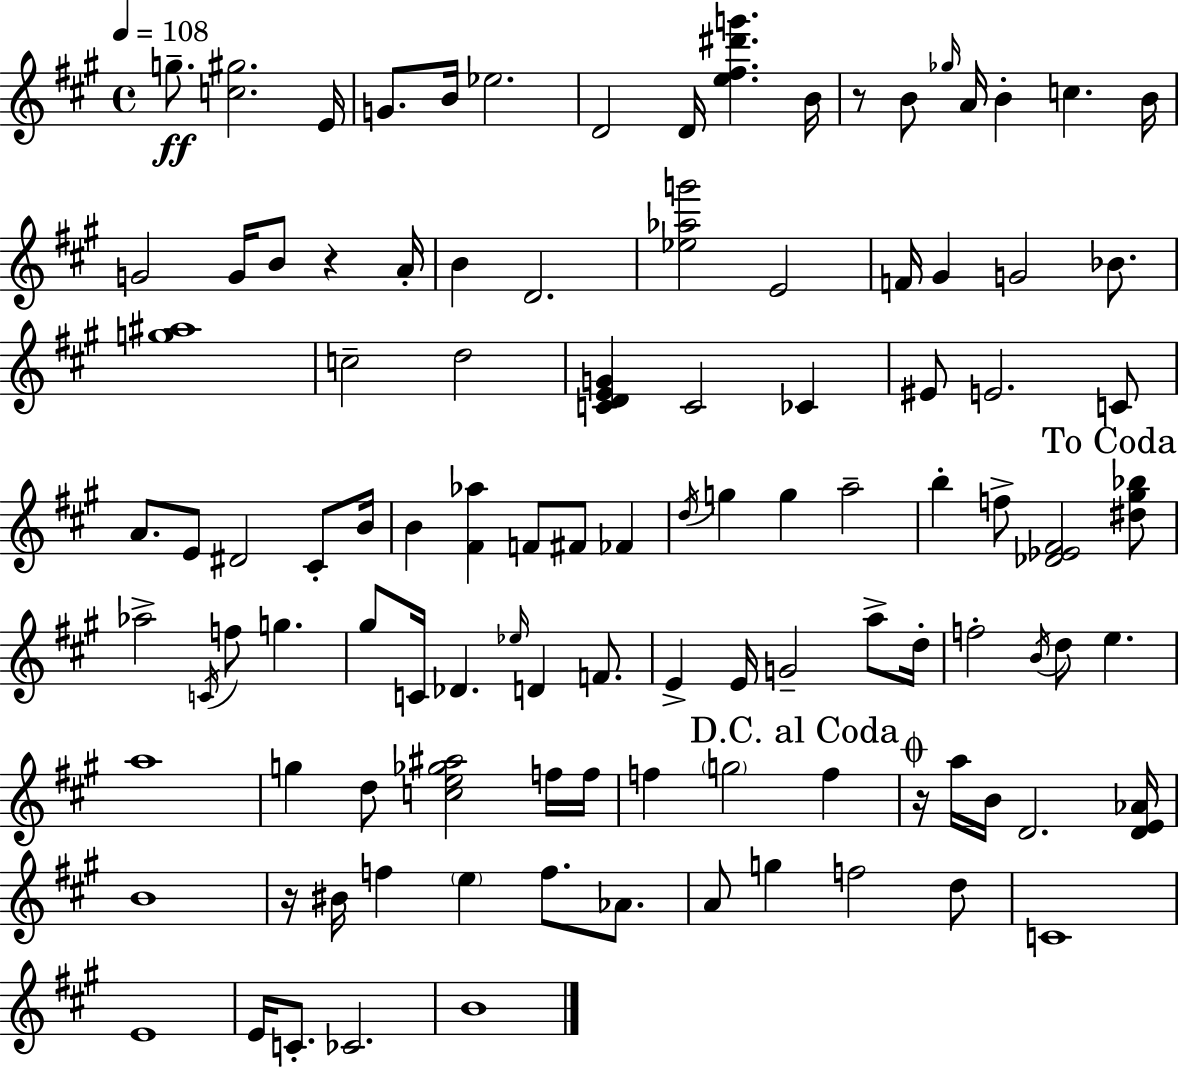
X:1
T:
M:C
L:1/8
Q:1/4=108
K:A
!ff!!tenuto!=g3/2 [=c^g]6 E/2 | =G3/2 B/2 _e6 | D4 D/2 [ef^d'=g']3 B/2 | z B {_g/2} A/2 .B2 =c3 B/2 |
=G4 =G/2 B z2 .A/2 | B2 D6 | [_e_a=g']4 =E4 | =F/2 G2 =G4 _B3/2 |
[=g^a]8 | !tenuto!=c4 d4 | [=CDE=G]2 =C4 _C2 | ^E =E6 =C |
A3/2 E ^D4 .C B/2 | B2 [F_a]2 =F ^F _F2 | {/d/2} =g2 =g2 !tenuto!a4 | .b2 !accent!=f [_D_E^F]4 [^dg_b] "^To Coda"|
!accent!_a4 {/=C/2} =f =g3 | g =C/2 _D3 {_e/2} =D2 =F3/2 | !accent!E2 E/2 !tenuto!=G4 !accent!a .d/2 | .=f4 {/B/2} d e3 |
a8 | =g2 d [=ce_g^a]4 =f/2 =f/2 | =f2 =g4 =f2 "^D.C. al Coda"| !coda!z/2 a/2 B/2 D6 [DE_A]/2 |
B8 | z/2 ^B/2 =f2 e2 =f3/2 _A3/2 | A =g2 =f4 d | =C8 |
E8 | E/2 .=C3/2 _C6 | B8 |]